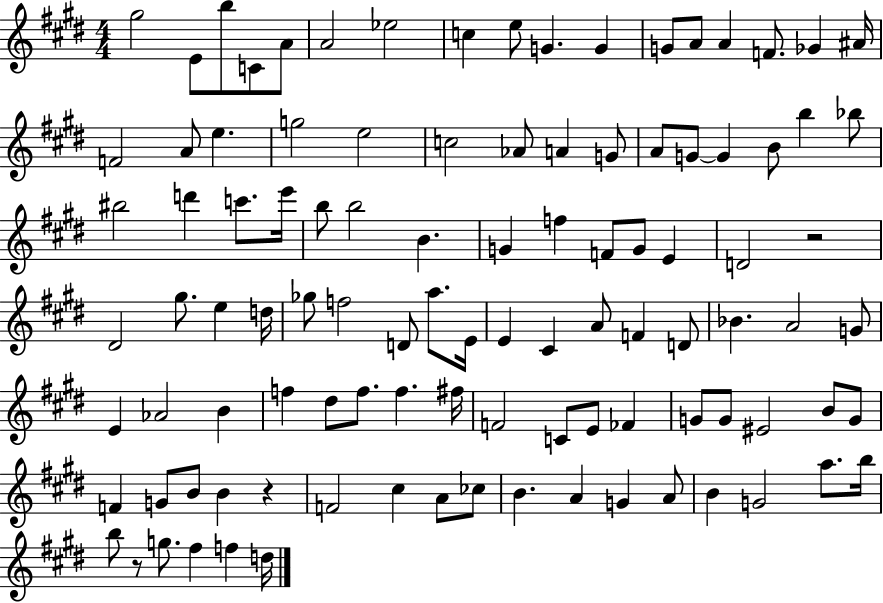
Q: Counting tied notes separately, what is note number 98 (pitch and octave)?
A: F#5